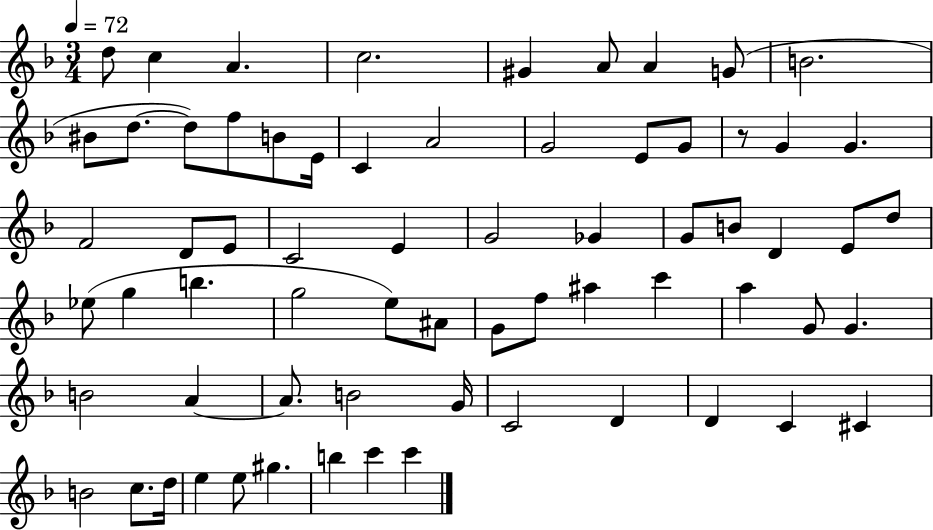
D5/e C5/q A4/q. C5/h. G#4/q A4/e A4/q G4/e B4/h. B#4/e D5/e. D5/e F5/e B4/e E4/s C4/q A4/h G4/h E4/e G4/e R/e G4/q G4/q. F4/h D4/e E4/e C4/h E4/q G4/h Gb4/q G4/e B4/e D4/q E4/e D5/e Eb5/e G5/q B5/q. G5/h E5/e A#4/e G4/e F5/e A#5/q C6/q A5/q G4/e G4/q. B4/h A4/q A4/e. B4/h G4/s C4/h D4/q D4/q C4/q C#4/q B4/h C5/e. D5/s E5/q E5/e G#5/q. B5/q C6/q C6/q